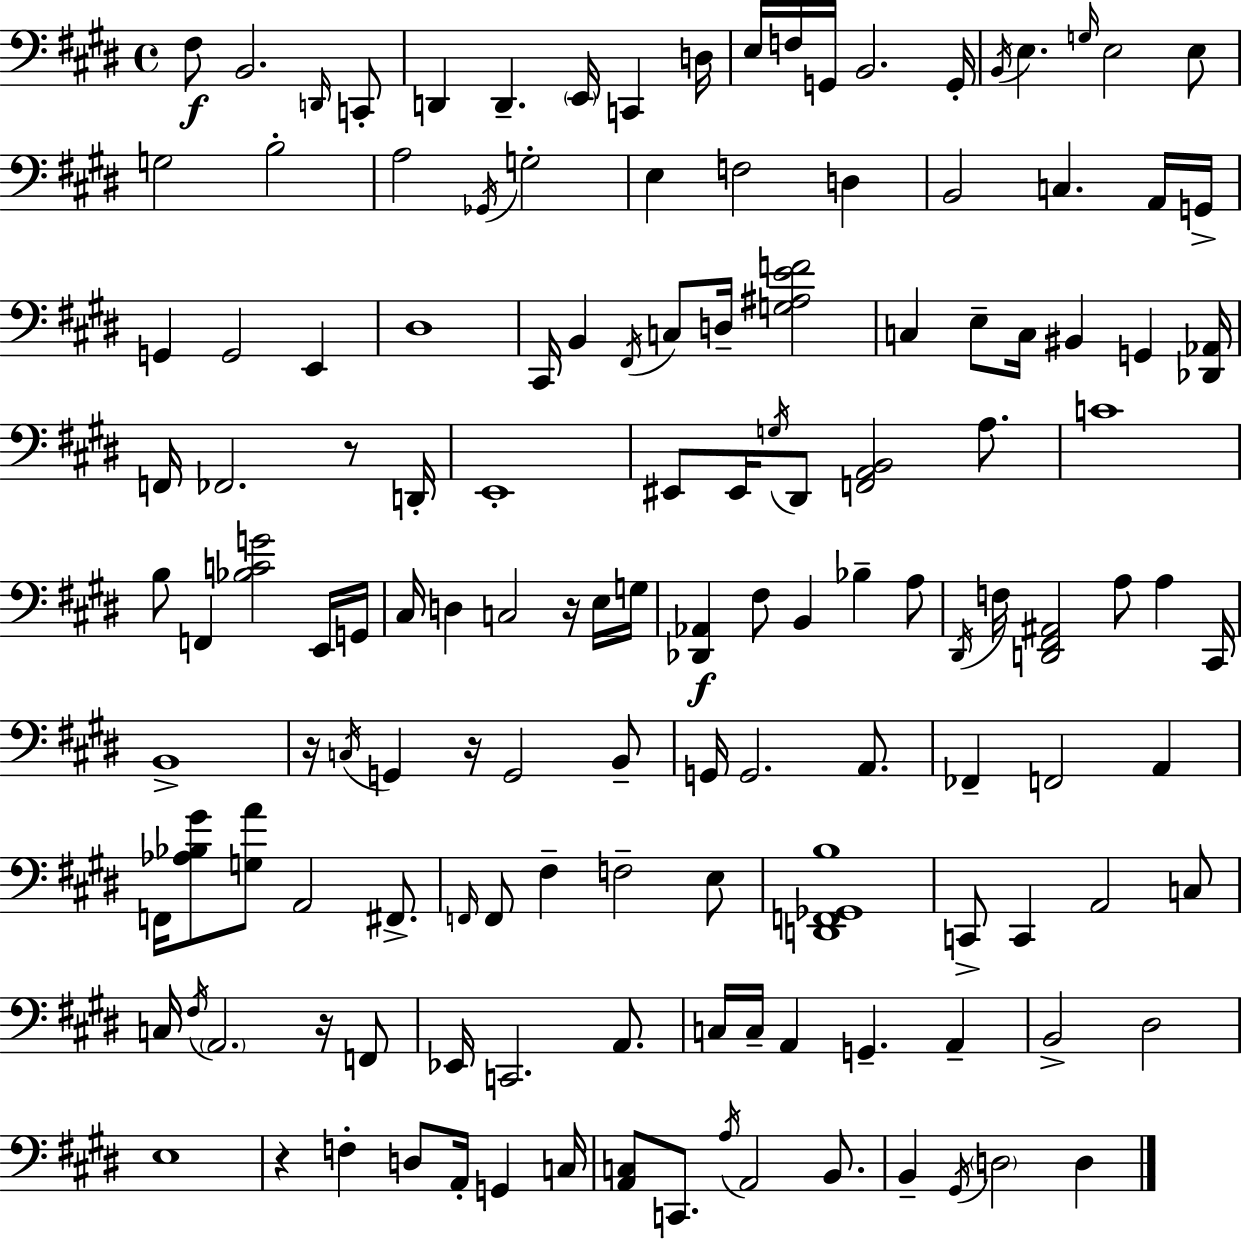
{
  \clef bass
  \time 4/4
  \defaultTimeSignature
  \key e \major
  fis8\f b,2. \grace { d,16 } c,8-. | d,4 d,4.-- \parenthesize e,16 c,4 d16 | e16 f16 g,16 b,2. g,16-. | \acciaccatura { b,16 } e4. \grace { g16 } e2 e8 | \break g2 b2-. | a2 \acciaccatura { ges,16 } g2-. | e4 f2 d4 | b,2 c4. a,16 g,16-> | \break g,4 g,2 e,4 | dis1 | cis,16 b,4 \acciaccatura { fis,16 } c8 d16-- <g ais e' f'>2 | c4 e8-- c16 bis,4 g,4 <des, aes,>16 | \break f,16 fes,2. r8 d,16-. | e,1-. | eis,8 eis,16 \acciaccatura { g16 } dis,8 <f, a, b,>2 a8. | c'1 | \break b8 f,4 <bes c' g'>2 e,16 g,16 | cis16 d4 c2 r16 e16 g16 | <des, aes,>4\f fis8 b,4 bes4-- a8 | \acciaccatura { dis,16 } f16 <d, fis, ais,>2 a8 a4 cis,16 | \break b,1-> | r16 \acciaccatura { c16 } g,4 r16 g,2 b,8-- | g,16 g,2. a,8. | fes,4-- f,2 a,4 | \break f,16 <aes bes gis'>8 <g a'>8 a,2 fis,8.-> | \grace { f,16 } f,8 fis4-- f2-- e8 | <d, f, ges, b>1 | c,8-> c,4 a,2 c8 | \break c16 \acciaccatura { fis16 } \parenthesize a,2. r16 f,8 | ees,16 c,2. a,8. | c16 c16-- a,4 g,4.-- a,4-- | b,2-> dis2 | \break e1 | r4 f4-. d8 a,16-. g,4 c16 | <a, c>8 c,8. \acciaccatura { a16 } a,2 b,8. | b,4-- \acciaccatura { gis,16 } \parenthesize d2 d4 | \break \bar "|."
}